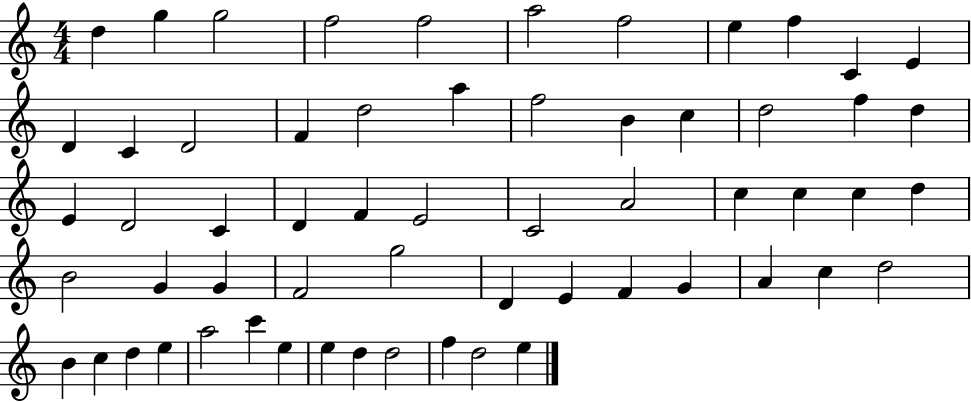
{
  \clef treble
  \numericTimeSignature
  \time 4/4
  \key c \major
  d''4 g''4 g''2 | f''2 f''2 | a''2 f''2 | e''4 f''4 c'4 e'4 | \break d'4 c'4 d'2 | f'4 d''2 a''4 | f''2 b'4 c''4 | d''2 f''4 d''4 | \break e'4 d'2 c'4 | d'4 f'4 e'2 | c'2 a'2 | c''4 c''4 c''4 d''4 | \break b'2 g'4 g'4 | f'2 g''2 | d'4 e'4 f'4 g'4 | a'4 c''4 d''2 | \break b'4 c''4 d''4 e''4 | a''2 c'''4 e''4 | e''4 d''4 d''2 | f''4 d''2 e''4 | \break \bar "|."
}